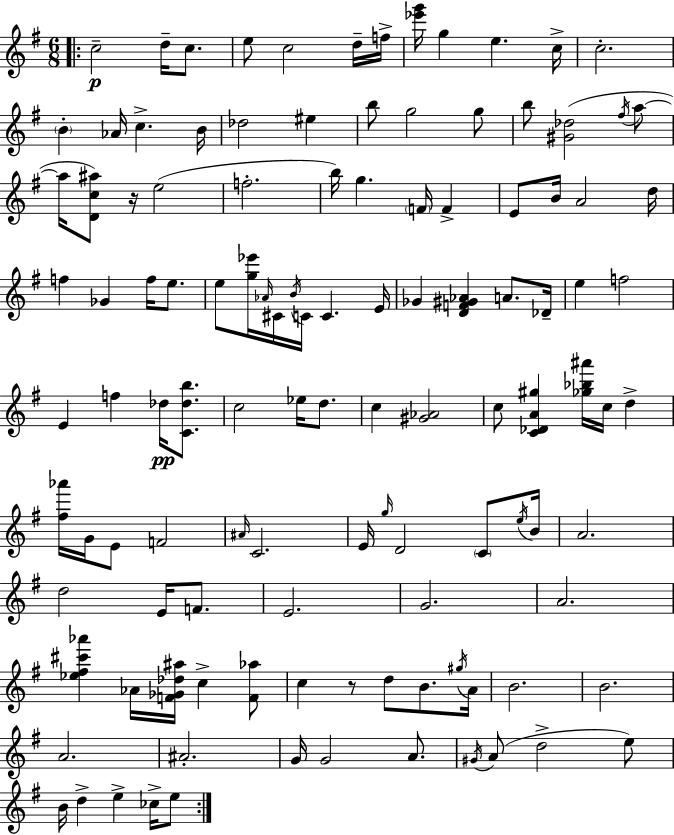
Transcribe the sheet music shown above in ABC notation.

X:1
T:
M:6/8
L:1/8
K:G
|: !p!!tenuto!c4 !tenuto!d/2 c3/2 | e c4 !tenuto!d/2 !accent!=f/2 | [_e'g']/2 g2 =e3 !accent!c/2 | .c6 |
.B2 _A/2 !accent!c3 B/2 | _d4 ^e2 | b g4 g | b ([^G_d]4 {/f/2} a- |
a/2 [Dc^a]) z/2 (e4 | .=f6 | b/2) g3 =F/2 !accent!=F2 | E B/2 A4 d/2 |
=f2 _G2 =f/2 e3/2 | e [g_e']/2 {_A/2} ^C/2 {/B/2} =C/2 =C3 =E/2 | _G2 [D=F^G_A]2 =A3/2 !tenuto!_D/2 | e2 =f4 |
E2 =f2 !pp!_d/2 [C_db]3/2 | c4 _e/2 d3/2 | c2 [^G_A]4 | c [C_DA^g]2 [_g_b^a']/2 c/2 !accent!=d2 |
[f_a']/2 G/2 E =F4 | {^A/2} C6 | E/2 {g/2} D4 C {/e/2} B/2 | A6 |
d4 E/2 =F3/2 | E6 | G6 | A6 |
[_ef^c'_a']2 _A/2 [=F_G_d^a]/2 !accent!=c2 [=F_a] | c2 z d B3/2 {/^g/2} A/2 | B6 | B6 |
A6 | .^A6 | G/2 G4 A3/2 | {/^G/2} (A !accent!d4 e) |
B/2 !accent!d2 !accent!e2 !accent!_c/2 e :|